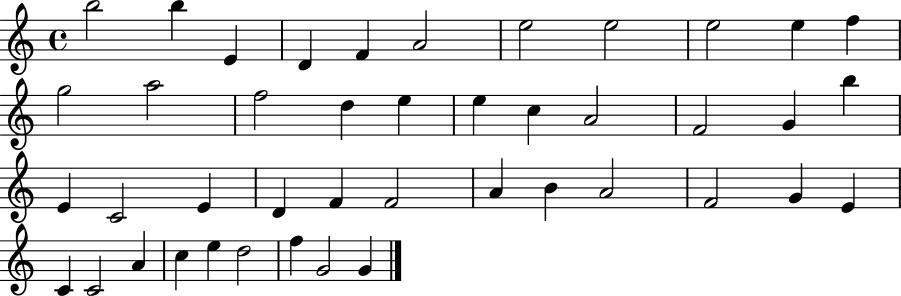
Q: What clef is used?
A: treble